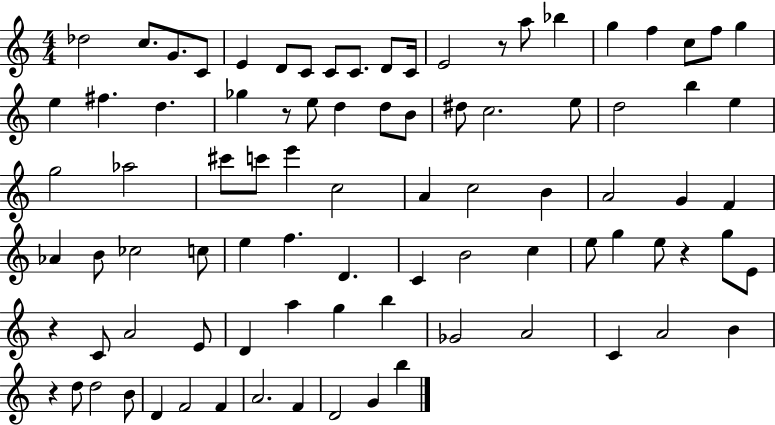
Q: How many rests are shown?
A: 5